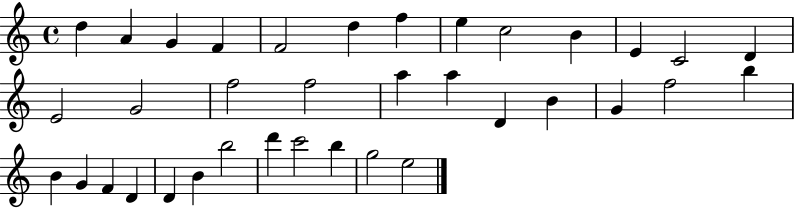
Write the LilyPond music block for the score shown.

{
  \clef treble
  \time 4/4
  \defaultTimeSignature
  \key c \major
  d''4 a'4 g'4 f'4 | f'2 d''4 f''4 | e''4 c''2 b'4 | e'4 c'2 d'4 | \break e'2 g'2 | f''2 f''2 | a''4 a''4 d'4 b'4 | g'4 f''2 b''4 | \break b'4 g'4 f'4 d'4 | d'4 b'4 b''2 | d'''4 c'''2 b''4 | g''2 e''2 | \break \bar "|."
}